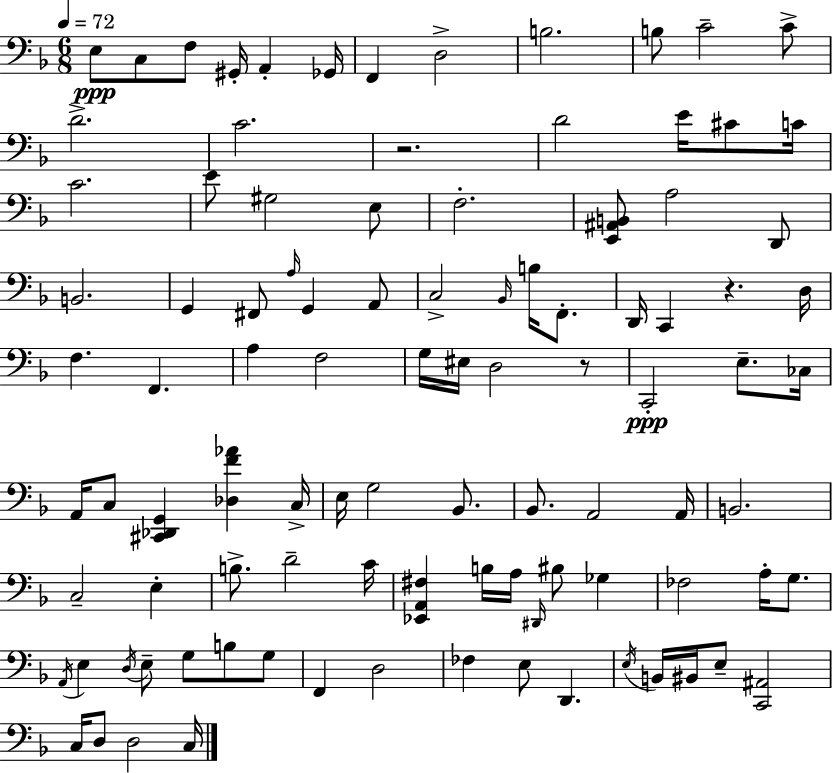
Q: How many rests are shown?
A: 3